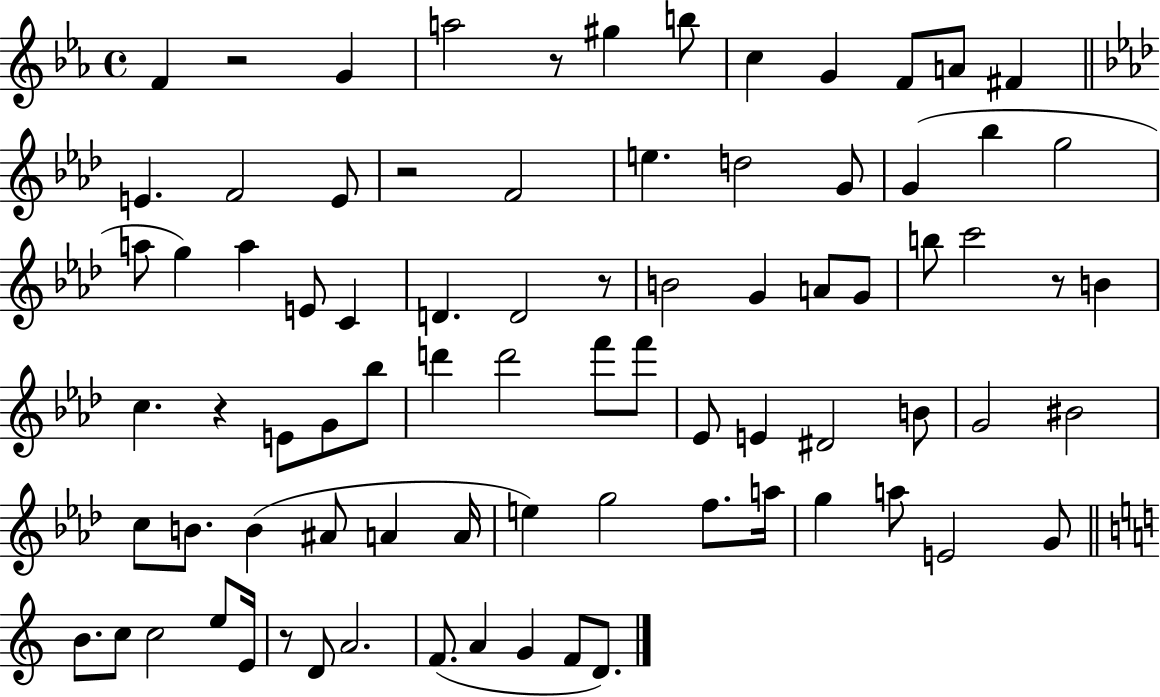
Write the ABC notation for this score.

X:1
T:
M:C
L:1/8
K:Eb
F2 z4 G2 | =a4 z ^g2 =b | c2 G2 F =A ^F2 ||
K:Ab
=E3 F4 =E | z4 F4 | =e3 =d4 G | (G2 b2 g4 |
=a g2) =a2 =E C2 | =D3 =D4 z | =B4 G2 =A G | =b c'4 z =B2 |
c3 z2 =E G b | =d'2 =d'4 f' f' | E =E2 ^D4 =B | G4 ^B4 |
c =B3/2 (=B2 ^A =A2 =A/2 | =e2) g4 f3/2 =a/2 | g2 =a =E4 G ||
K:Am
B3/2 c c4 e E/2 | z D A6 | (F3/2 A2 G2 F D3/2) |]